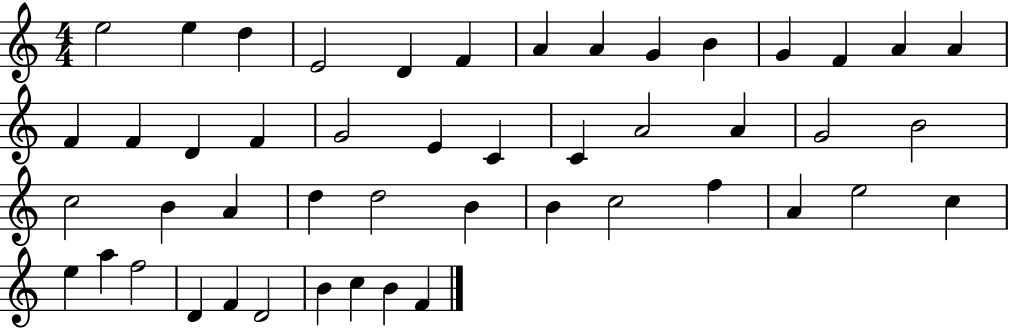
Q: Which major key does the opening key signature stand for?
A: C major